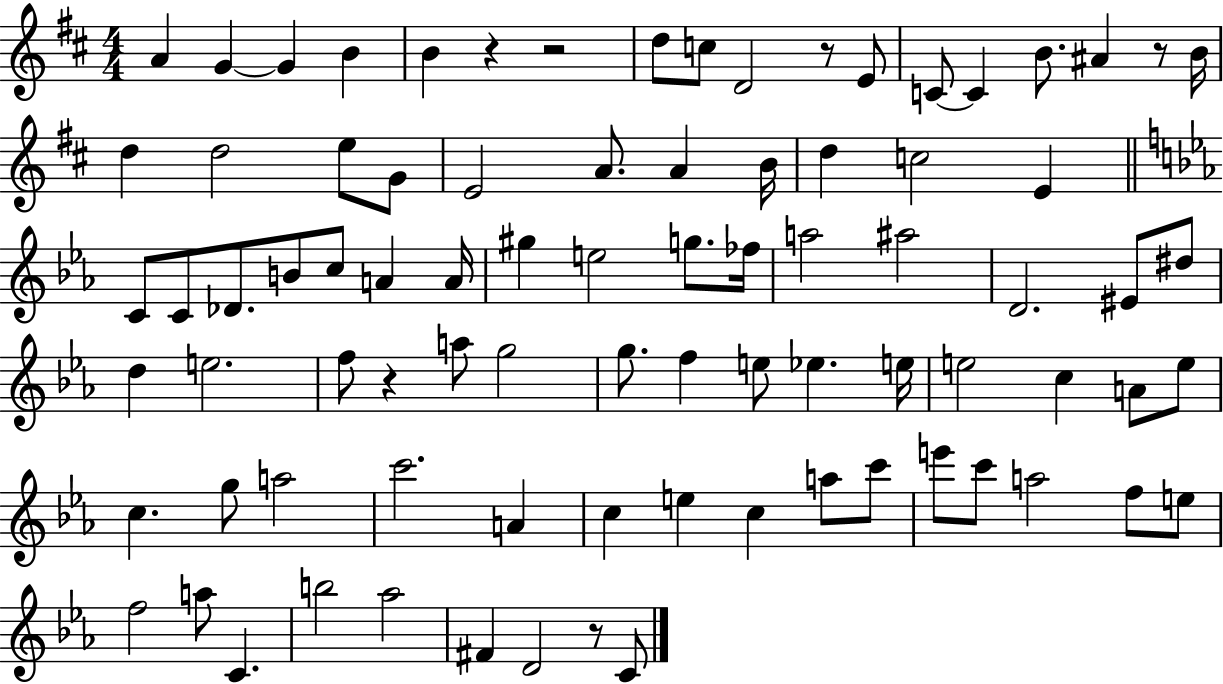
A4/q G4/q G4/q B4/q B4/q R/q R/h D5/e C5/e D4/h R/e E4/e C4/e C4/q B4/e. A#4/q R/e B4/s D5/q D5/h E5/e G4/e E4/h A4/e. A4/q B4/s D5/q C5/h E4/q C4/e C4/e Db4/e. B4/e C5/e A4/q A4/s G#5/q E5/h G5/e. Fb5/s A5/h A#5/h D4/h. E#4/e D#5/e D5/q E5/h. F5/e R/q A5/e G5/h G5/e. F5/q E5/e Eb5/q. E5/s E5/h C5/q A4/e E5/e C5/q. G5/e A5/h C6/h. A4/q C5/q E5/q C5/q A5/e C6/e E6/e C6/e A5/h F5/e E5/e F5/h A5/e C4/q. B5/h Ab5/h F#4/q D4/h R/e C4/e